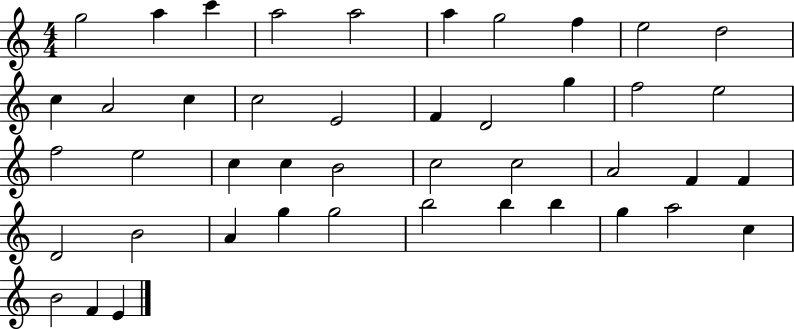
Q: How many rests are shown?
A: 0